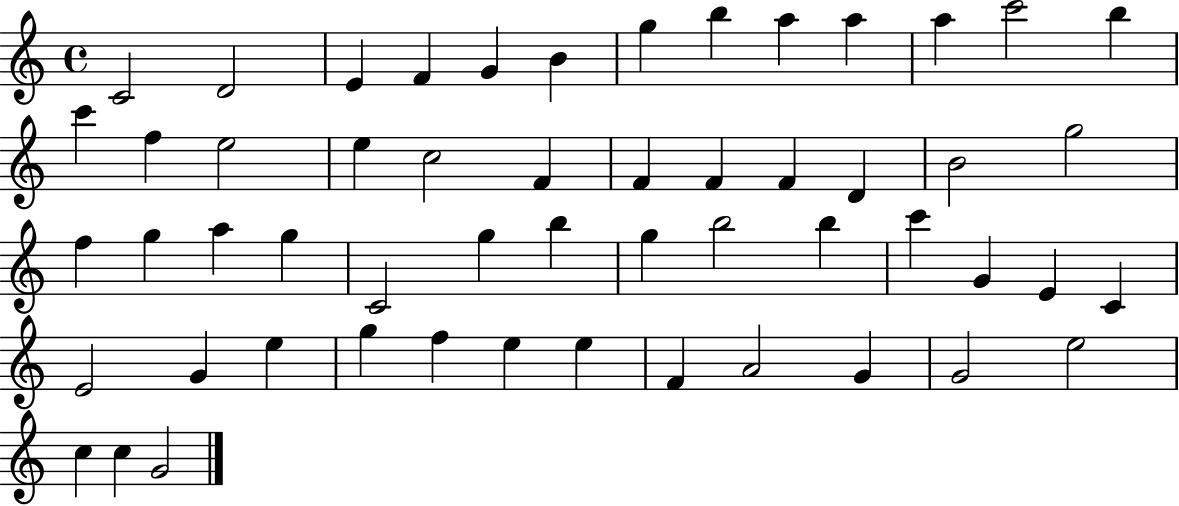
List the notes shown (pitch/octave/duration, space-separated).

C4/h D4/h E4/q F4/q G4/q B4/q G5/q B5/q A5/q A5/q A5/q C6/h B5/q C6/q F5/q E5/h E5/q C5/h F4/q F4/q F4/q F4/q D4/q B4/h G5/h F5/q G5/q A5/q G5/q C4/h G5/q B5/q G5/q B5/h B5/q C6/q G4/q E4/q C4/q E4/h G4/q E5/q G5/q F5/q E5/q E5/q F4/q A4/h G4/q G4/h E5/h C5/q C5/q G4/h